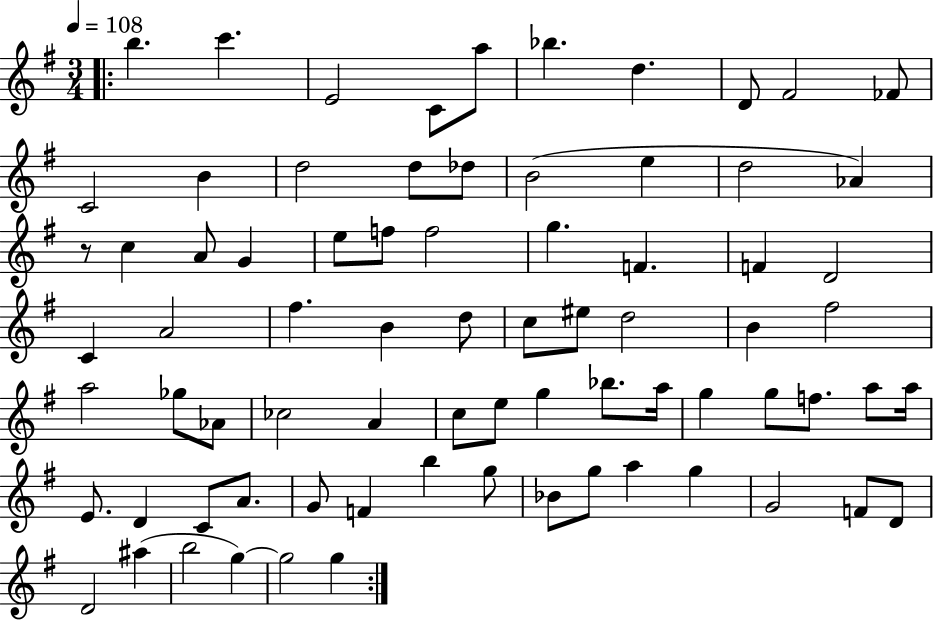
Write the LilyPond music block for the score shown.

{
  \clef treble
  \numericTimeSignature
  \time 3/4
  \key g \major
  \tempo 4 = 108
  \repeat volta 2 { \bar ".|:" b''4. c'''4. | e'2 c'8 a''8 | bes''4. d''4. | d'8 fis'2 fes'8 | \break c'2 b'4 | d''2 d''8 des''8 | b'2( e''4 | d''2 aes'4) | \break r8 c''4 a'8 g'4 | e''8 f''8 f''2 | g''4. f'4. | f'4 d'2 | \break c'4 a'2 | fis''4. b'4 d''8 | c''8 eis''8 d''2 | b'4 fis''2 | \break a''2 ges''8 aes'8 | ces''2 a'4 | c''8 e''8 g''4 bes''8. a''16 | g''4 g''8 f''8. a''8 a''16 | \break e'8. d'4 c'8 a'8. | g'8 f'4 b''4 g''8 | bes'8 g''8 a''4 g''4 | g'2 f'8 d'8 | \break d'2 ais''4( | b''2 g''4~) | g''2 g''4 | }
}